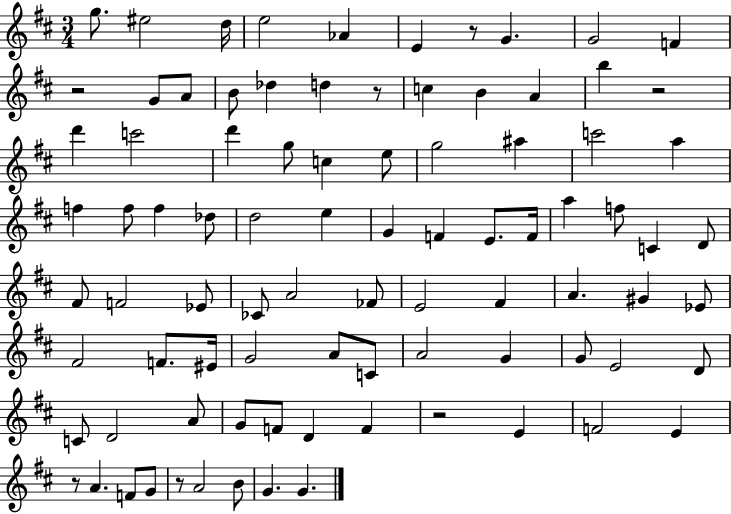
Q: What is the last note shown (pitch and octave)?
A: G4